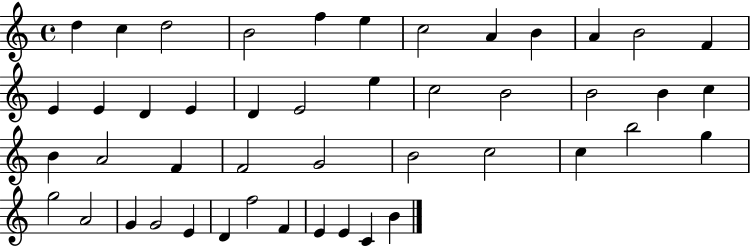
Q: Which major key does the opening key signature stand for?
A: C major